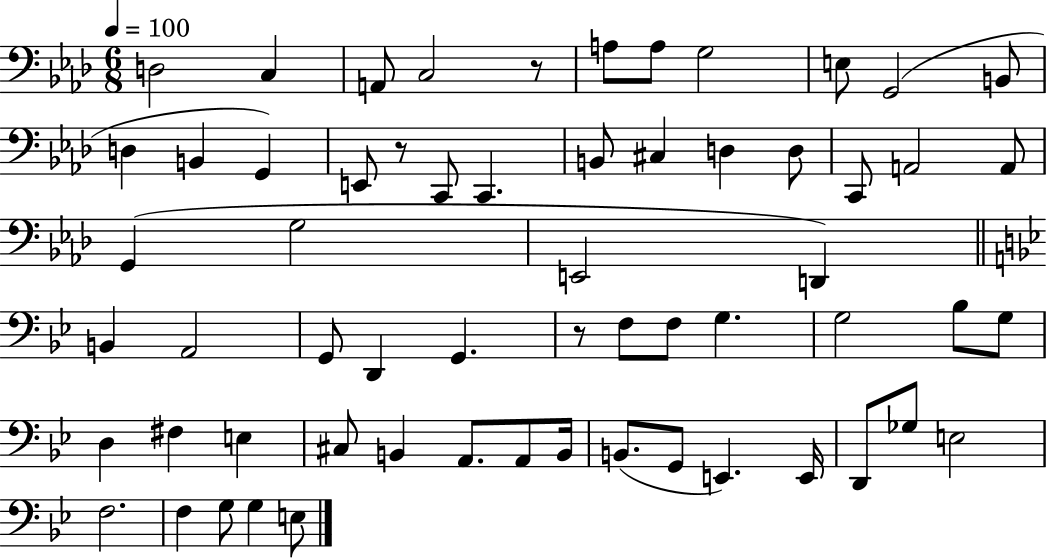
X:1
T:
M:6/8
L:1/8
Q:1/4=100
K:Ab clef=bass
=D,4 C,2 | =A,, C,4 z | =A, =A, G,4 | =E, (G,,4 =B,, |
=D,2 =B,,2 G,,2) | =E,, z C,, C,,3 | =B,, ^C,2 =D,2 =D, | C,, =A,,4 =A,, |
(G,,2 G,4 | =E,,4 =D,,2) ||
K:Bb clef=bass
=B,,2 A,,4 | G,, D,,2 G,,3 | z F, F, G,3 | G,4 B, G, |
D,2 ^F,2 =E,2 | ^C, =B,,2 A,,3/2 A,, =B,,/2 | (=B,,3/2 G,, =E,,3) =E,,/2 | D,, _G, =E,4 |
F,6 | F,2 G, G,2 =E, |]